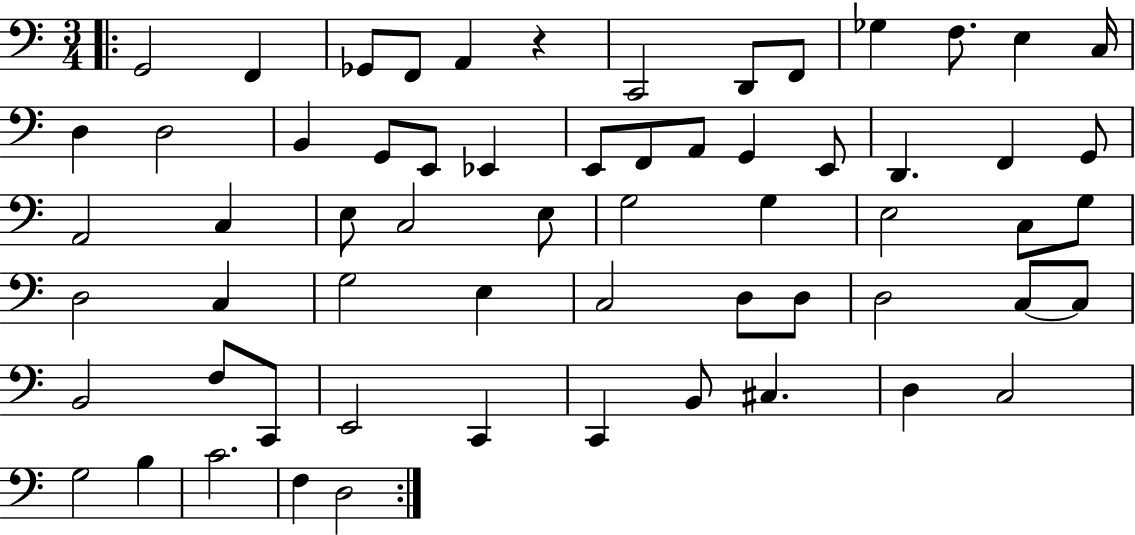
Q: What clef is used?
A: bass